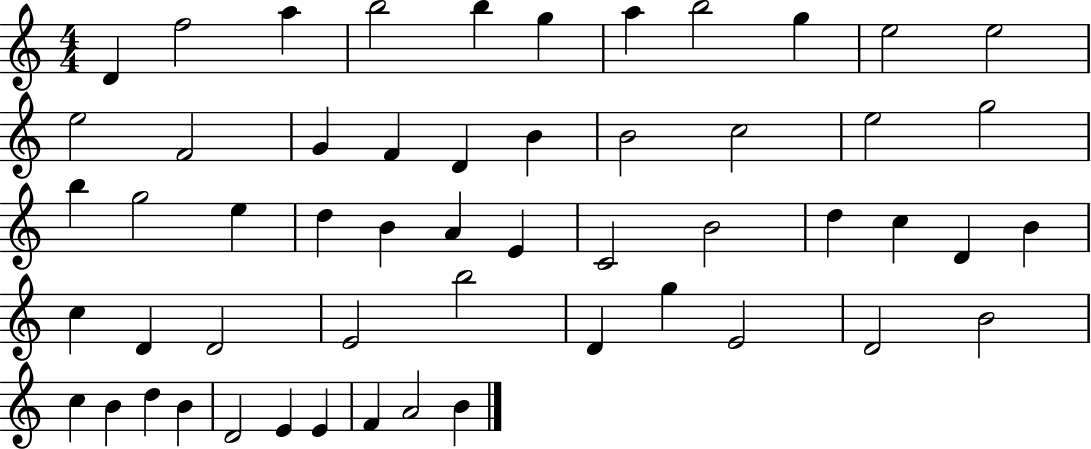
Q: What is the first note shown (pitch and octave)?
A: D4